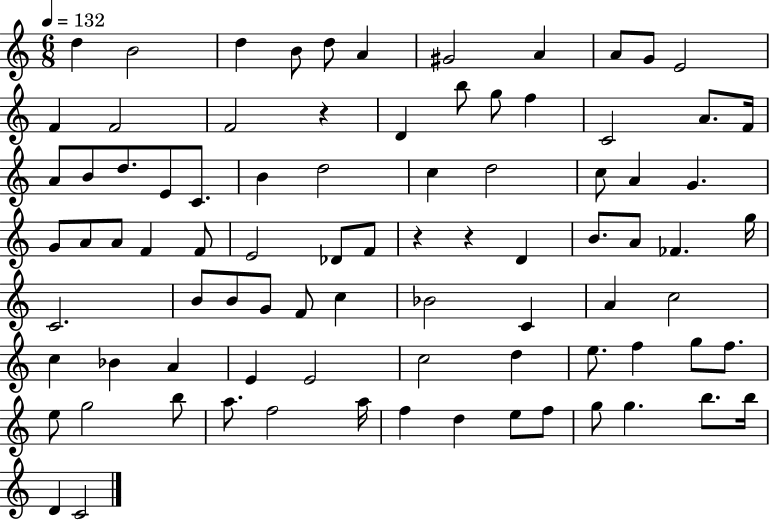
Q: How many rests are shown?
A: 3